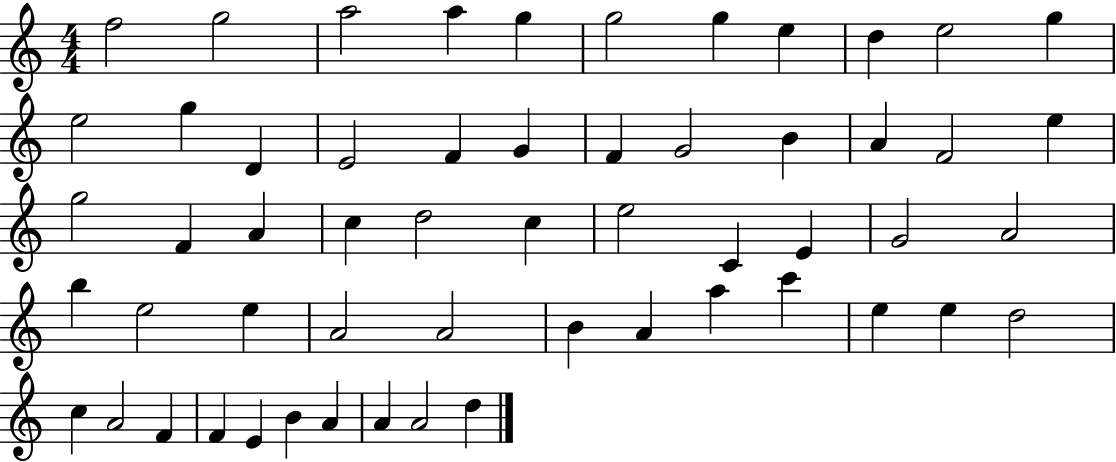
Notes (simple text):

F5/h G5/h A5/h A5/q G5/q G5/h G5/q E5/q D5/q E5/h G5/q E5/h G5/q D4/q E4/h F4/q G4/q F4/q G4/h B4/q A4/q F4/h E5/q G5/h F4/q A4/q C5/q D5/h C5/q E5/h C4/q E4/q G4/h A4/h B5/q E5/h E5/q A4/h A4/h B4/q A4/q A5/q C6/q E5/q E5/q D5/h C5/q A4/h F4/q F4/q E4/q B4/q A4/q A4/q A4/h D5/q